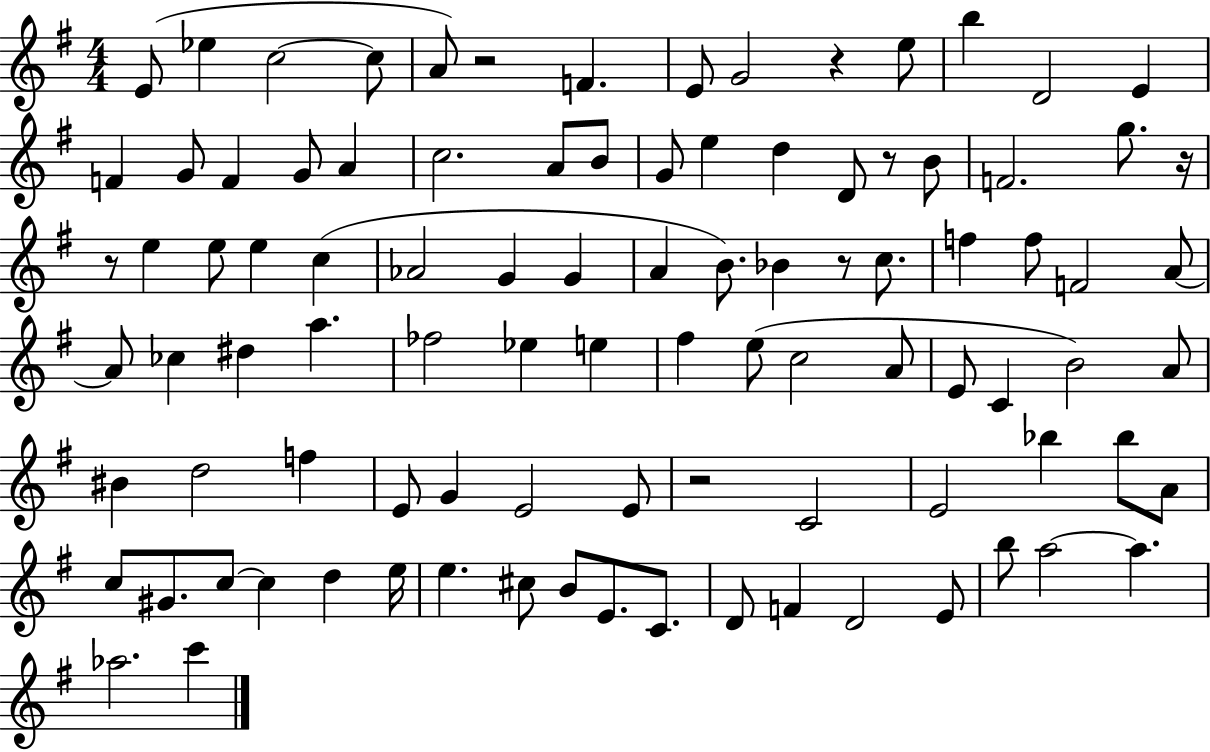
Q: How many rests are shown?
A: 7